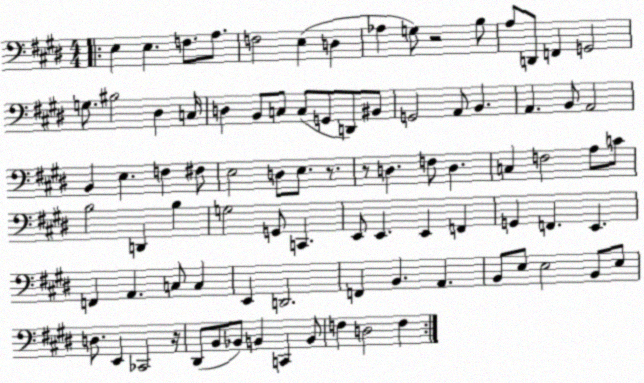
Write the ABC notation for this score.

X:1
T:
M:4/4
L:1/8
K:E clef=bass
|: E,2 E,3 =F,3/2 A,3/2 | =F,4 (E,2 =D,2 | _A,2 =G,) z4 B, | A, =D,, =F,,2 =G,,4 |
=G,3/2 ^B,4 D,2 =C,/2 | =D,2 B,, =C, (=C, =G,, =D,,) ^B,, | =G,,4 A,, B,,3 | A,,3 B,, A,,4 |
B,,2 E,3 =F,2 ^F, | E,4 =D, E,3/2 z3/2 | z =D,3 =F, =D,3 | =C,2 =F,4 A, =C |
B,4 =D,,2 B,2 | =G,4 =G,, =C,,3 | E,, E,,3 E,,2 =F,,2 | =G,,2 =F,,3 E,,3 |
=F,,2 A,,3 =C, =C,2 | E,,2 =D,,6 | =F,,2 B,,3 A,,3 | B,, E, E,4 B,, E, |
=D,3/2 E,,2 _C,,4 z/2 | (D,, B,, _B,,) =B,,2 =C,,2 =B,, | =F,2 =D,4 =F,2 :|